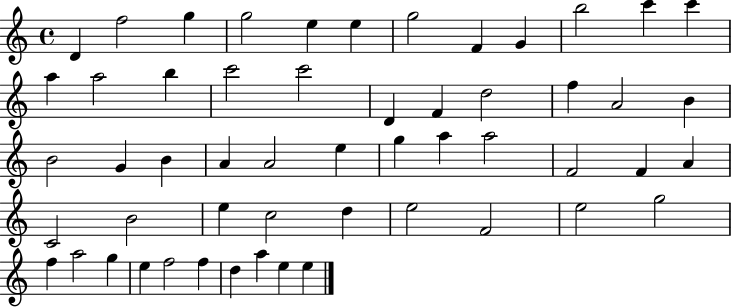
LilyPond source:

{
  \clef treble
  \time 4/4
  \defaultTimeSignature
  \key c \major
  d'4 f''2 g''4 | g''2 e''4 e''4 | g''2 f'4 g'4 | b''2 c'''4 c'''4 | \break a''4 a''2 b''4 | c'''2 c'''2 | d'4 f'4 d''2 | f''4 a'2 b'4 | \break b'2 g'4 b'4 | a'4 a'2 e''4 | g''4 a''4 a''2 | f'2 f'4 a'4 | \break c'2 b'2 | e''4 c''2 d''4 | e''2 f'2 | e''2 g''2 | \break f''4 a''2 g''4 | e''4 f''2 f''4 | d''4 a''4 e''4 e''4 | \bar "|."
}